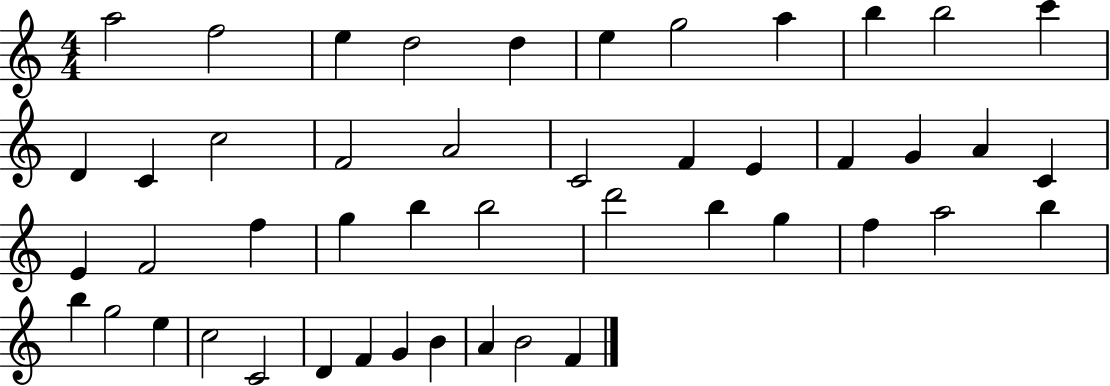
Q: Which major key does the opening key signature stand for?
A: C major